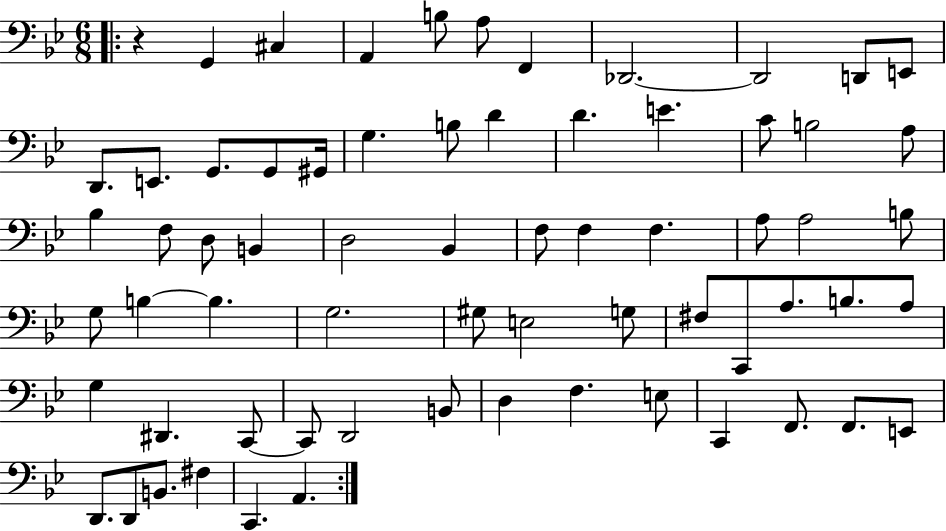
X:1
T:
M:6/8
L:1/8
K:Bb clef=bass
|: z2 G,,2 ^C,2 | A,,2 =B, A, F,,2 | _D,,6- | _D,,4 =D,, =E,, |
D,,3/2 =E,,3/2 G,,3/2 G,, ^G,,/2 | G,3 =B, D2 | D3 =E3 | C =B,4 A, |
B,2 F, D, =B,,2 | D,4 B,,2 | F, F,2 F,3 | A, A,4 =B, |
G, =B,2- =B,3 | G,6 | ^G, =E,4 =G, | ^F, C,, A,3/2 =B,3/2 A, |
G,2 ^D,,3 C,,- | C,, D,,4 =B,, | D,2 F,3 =E, | C,,2 F,,3/2 F,,3/2 =E,, |
D,,3/2 D,, =B,,3/2 ^F,2 | C,,3 A,,3 :|